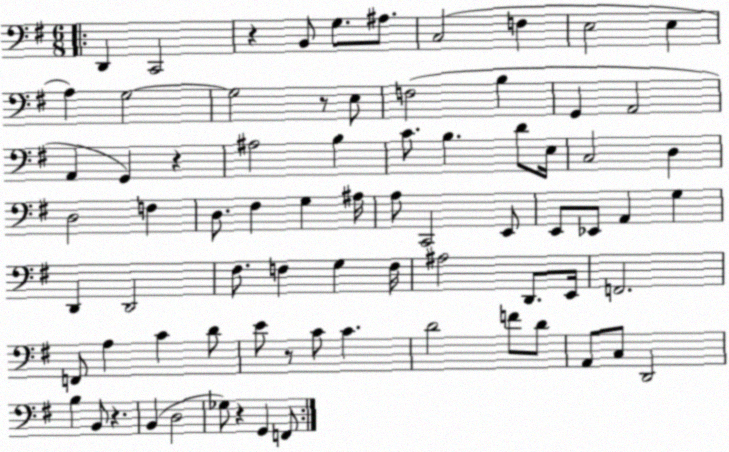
X:1
T:
M:6/8
L:1/8
K:G clef=bass
|: D,,2 C,,4 | z2 B,, G,3/2 ^A,3/2 | (C,4 =F,2 | E,4 E,2 |
A,2) G,4- | G,4 z E, | (=F,4 B,2 | G,,2 A,,4 |
A,,2 G,,2) z2 | ^A,4 B,2 | C3/2 B,3 D E,/2 | C,4 D,2 |
D,4 =F,2 | D,3/2 F,2 G,2 ^A,/2 | A, C,,4 E,, | E,, _E,, A,,2 G,2 |
D,,2 D,,4 | F,3/2 =F,2 G,2 =F,/2 | ^A,4 D,,3/2 E,,/2 | =F,,6 |
=F,, A,2 C2 D | E z C C3 | D4 =F D | A,, C, D,,4 |
B,2 B,, z3 | (B,,2 D,4 | _G,) z2 =G,,2 =F,, :|